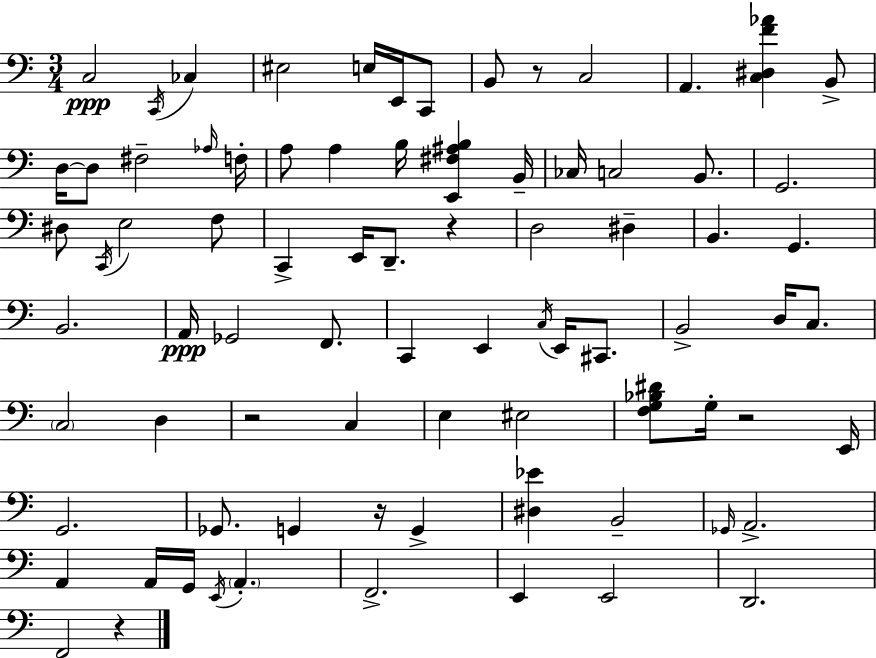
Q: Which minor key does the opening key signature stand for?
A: A minor